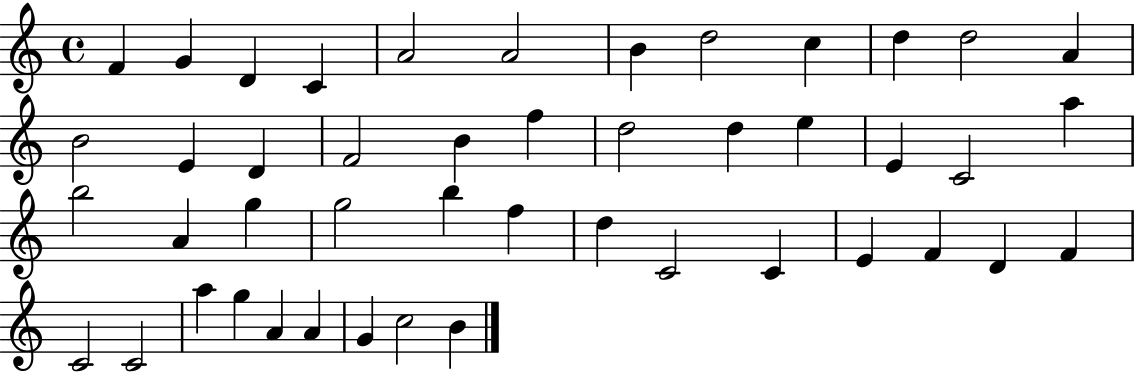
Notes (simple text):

F4/q G4/q D4/q C4/q A4/h A4/h B4/q D5/h C5/q D5/q D5/h A4/q B4/h E4/q D4/q F4/h B4/q F5/q D5/h D5/q E5/q E4/q C4/h A5/q B5/h A4/q G5/q G5/h B5/q F5/q D5/q C4/h C4/q E4/q F4/q D4/q F4/q C4/h C4/h A5/q G5/q A4/q A4/q G4/q C5/h B4/q